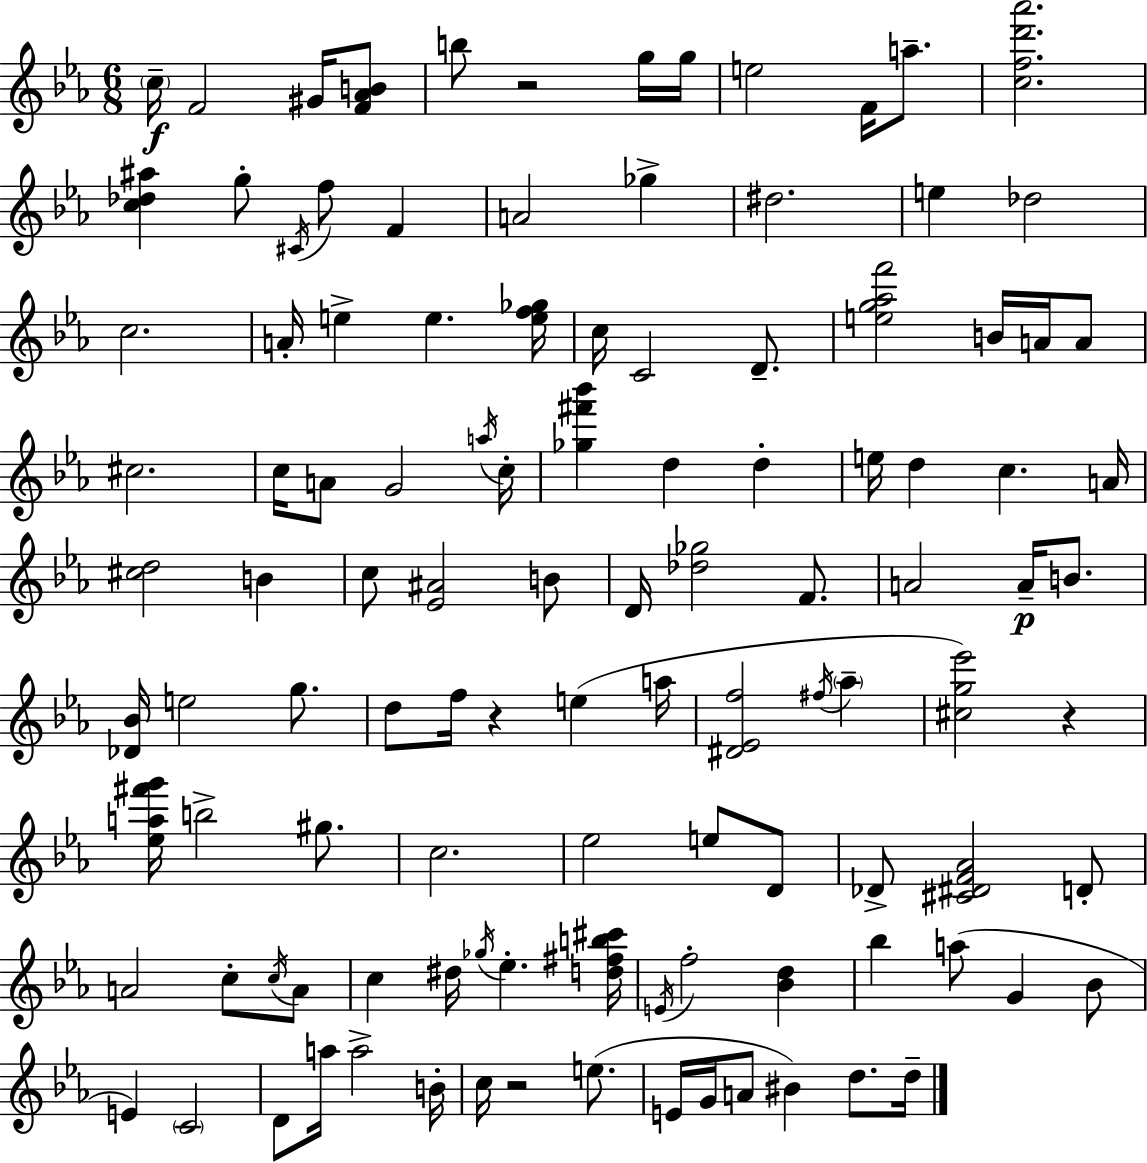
{
  \clef treble
  \numericTimeSignature
  \time 6/8
  \key c \minor
  \parenthesize c''16--\f f'2 gis'16 <f' aes' b'>8 | b''8 r2 g''16 g''16 | e''2 f'16 a''8.-- | <c'' f'' d''' aes'''>2. | \break <c'' des'' ais''>4 g''8-. \acciaccatura { cis'16 } f''8 f'4 | a'2 ges''4-> | dis''2. | e''4 des''2 | \break c''2. | a'16-. e''4-> e''4. <e'' f'' ges''>16 | c''16 c'2 d'8.-- | <e'' g'' aes'' f'''>2 b'16 a'16 a'8 | \break cis''2. | c''16 a'8 g'2 \acciaccatura { a''16 } c''16-. | <ges'' fis''' bes'''>4 d''4 d''4-. | e''16 d''4 c''4. a'16 | \break <cis'' d''>2 b'4 | c''8 <ees' ais'>2 b'8 | d'16 <des'' ges''>2 f'8. | a'2 a'16--\p b'8. | \break <des' bes'>16 e''2 g''8. | d''8 f''16 r4 e''4( a''16 | <dis' ees' f''>2 \acciaccatura { fis''16 } \parenthesize aes''4-- | <cis'' g'' ees'''>2) r4 | \break <ees'' a'' fis''' g'''>16 b''2-> gis''8. | c''2. | ees''2 e''8 d'8 | des'8-> <cis' dis' f' aes'>2 d'8-. | \break a'2 c''8-. \acciaccatura { c''16 } a'8 | c''4 dis''16 \acciaccatura { ges''16 } ees''4.-. <d'' fis'' b'' cis'''>16 | \acciaccatura { e'16 } f''2-. <bes' d''>4 | bes''4 a''8( g'4 bes'8 | \break e'4) \parenthesize c'2 | d'8 a''16 a''2-> b'16-. | c''16 r2 e''8.( | e'16 g'16 a'8 bis'4) d''8. d''16-- | \break \bar "|."
}